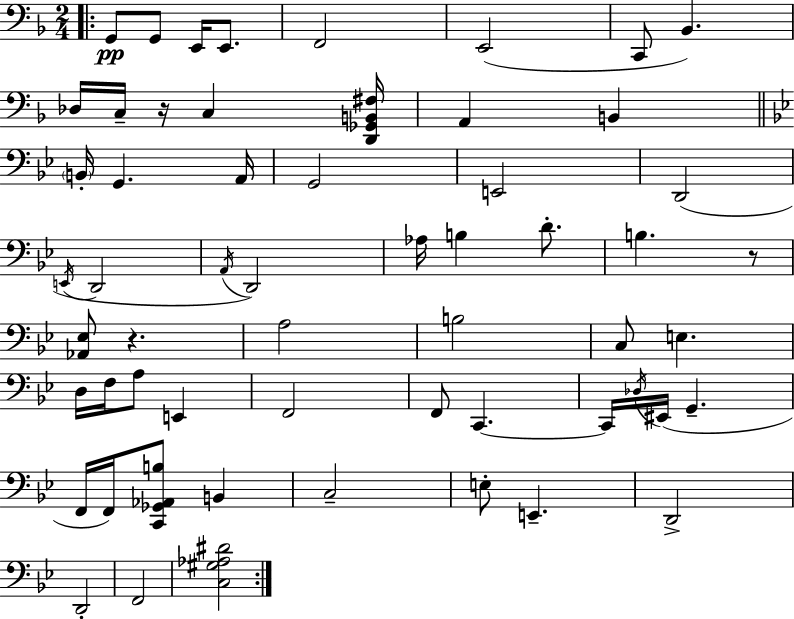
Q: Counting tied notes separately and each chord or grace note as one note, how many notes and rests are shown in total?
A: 58